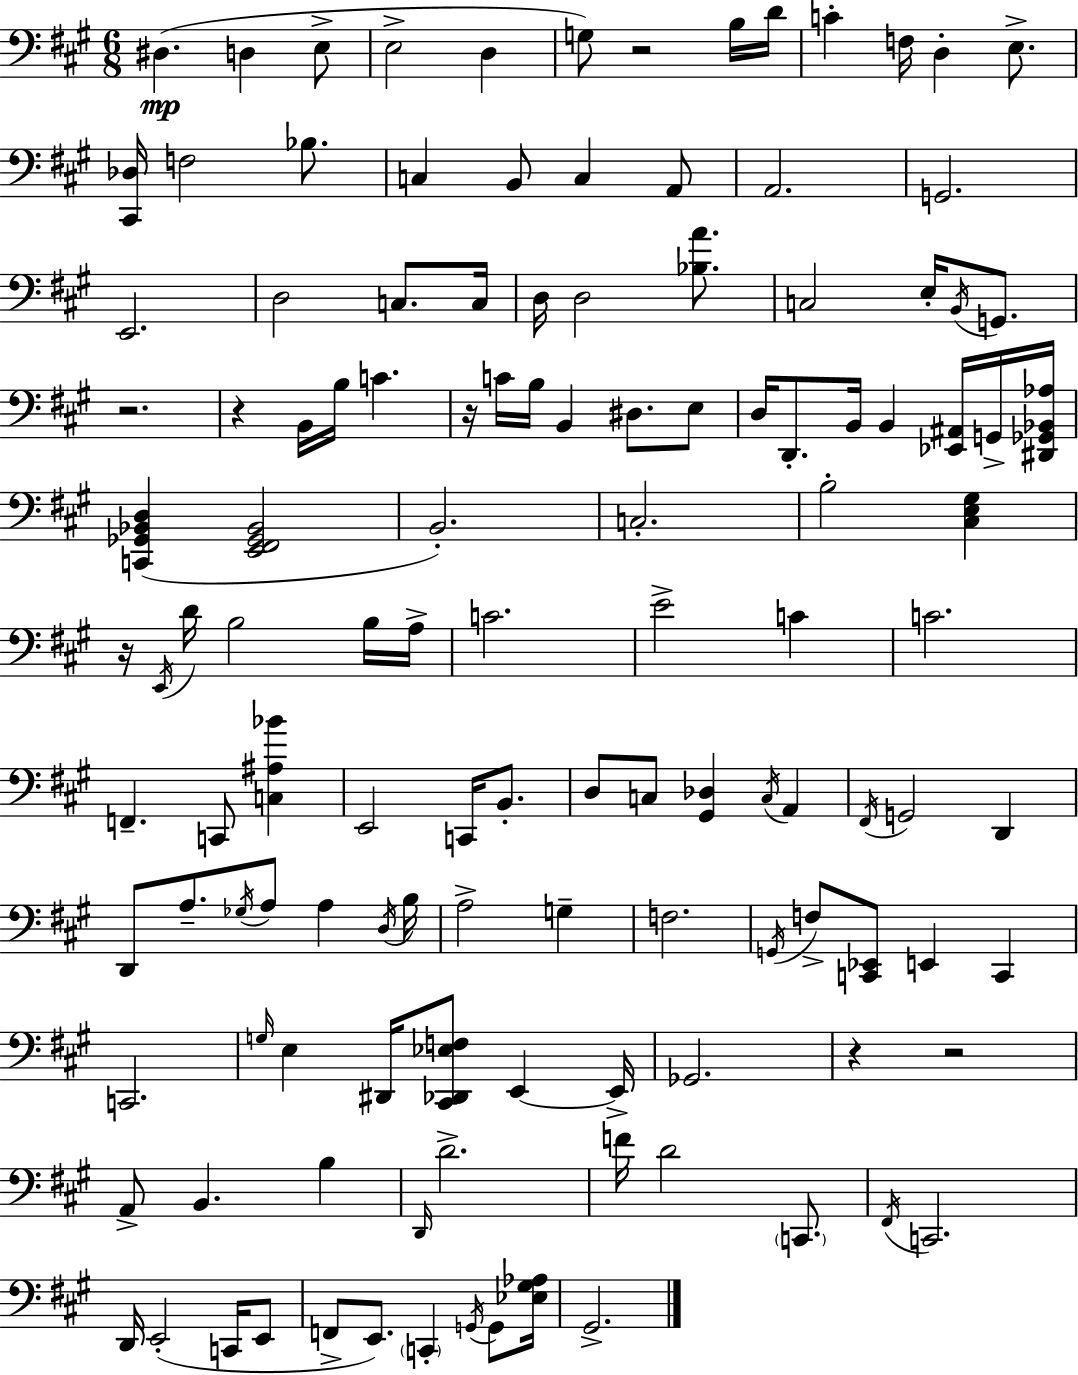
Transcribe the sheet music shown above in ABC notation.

X:1
T:
M:6/8
L:1/8
K:A clef=bass
(!mp!^D,3 =D,2 !accent!E, | !accent!E,4 D,2 | =G,) z4 B,/2 D/2 | .=C2 =F,/2 .D,2 !accent!E,3/2 |
[C,,_D,]/2 =F,4 _B,3/2 | =C,2 B,, =C,2 A,, | A,,6 | =G,,6 |
E,,6 | D,4 =C,3/2 =C,/2 | D,/2 D,4 [_B,A]3/2 | =C,4 .E,/2 {/B,,/2} =G,,3/2 |
z6 | z2 B,,/2 B,/2 =C3 | z/2 =C/2 B,/2 B,,2 ^D,3/2 E, | D,/2 .D,,3/2 B,,/2 B,,2 [_E,,^A,,]/2 !accent!=G,,/2 [^D,,_G,,_B,,_A,]/2 |
([=C,,_G,,_B,,D,]2 [E,,F,,_G,,_B,,]4 | .B,,6) | .=C,6 | .B,4 [C,E,G,]2 |
z/2 {/E,,/2} D/2 B,4 B,/2 !accent!A,/2 | =C6 | !accent!E4 =C2 | =C6 |
!tenuto!=F,,3 =C,, [=C,^A,_B]2 | E,,4 =C,,/2 .B,,3/2 | D, =C, [G,,_D,]2 {/=C,/2} A,,2 | {/F,,/2} =G,,4 D,,2 |
D,, !tenuto!A,3/2 {/_G,/2} A, A,2 {/D,/2} B,/2 | !accent!A,4 !tenuto!=G,2 | =F,6 | {/=G,,/2} !accent!=F, [=C,,_E,,] =E,,2 =C,,2 |
=C,,6 | {=G,/2} E,2 ^D,,/2 [C,,_D,,_E,=F,] =E,,2- !accent!=E,,/2 | _G,,6 | z2 z4 |
!accent!A,, B,,3 B,2 | {D,,/2} !accent!D6 | =F/2 D4 =C,,3/2 | {/F,,/2} =C,,6 |
D,,/2 (.E,,4 =C,,/2 E,, | !accent!=F,, E,,3/2) .=C,,2 {/=G,,/2} =G,, [_E,^G,_A,]/2 | !accent!G,,6 |]